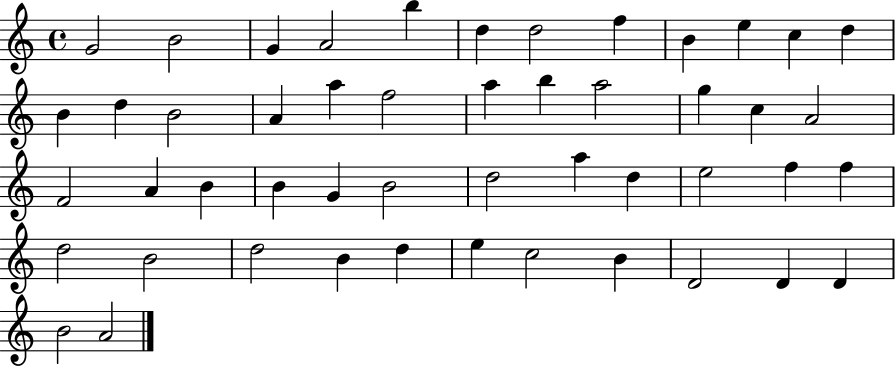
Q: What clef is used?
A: treble